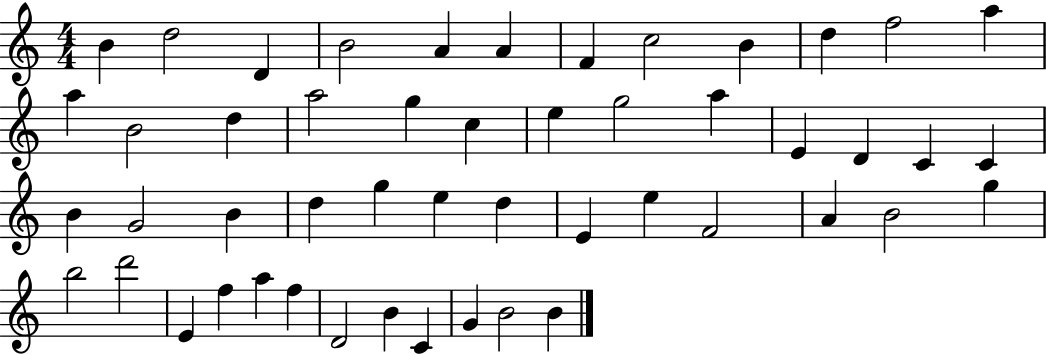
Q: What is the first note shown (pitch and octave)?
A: B4